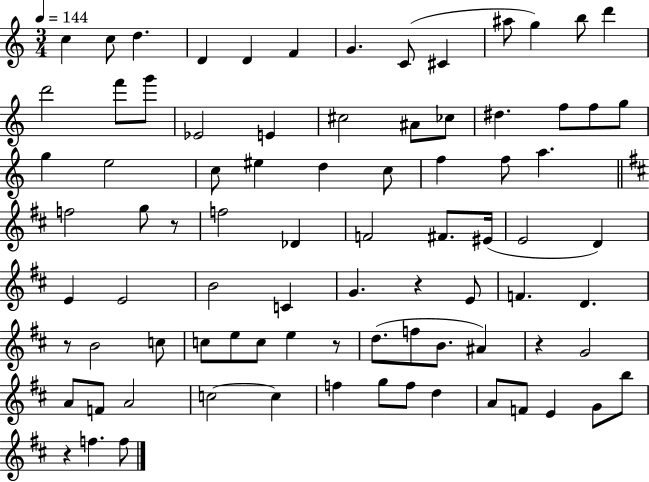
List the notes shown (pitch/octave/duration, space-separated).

C5/q C5/e D5/q. D4/q D4/q F4/q G4/q. C4/e C#4/q A#5/e G5/q B5/e D6/q D6/h F6/e G6/e Eb4/h E4/q C#5/h A#4/e Cb5/e D#5/q. F5/e F5/e G5/e G5/q E5/h C5/e E#5/q D5/q C5/e F5/q F5/e A5/q. F5/h G5/e R/e F5/h Db4/q F4/h F#4/e. E#4/s E4/h D4/q E4/q E4/h B4/h C4/q G4/q. R/q E4/e F4/q. D4/q. R/e B4/h C5/e C5/e E5/e C5/e E5/q R/e D5/e. F5/e B4/e. A#4/q R/q G4/h A4/e F4/e A4/h C5/h C5/q F5/q G5/e F5/e D5/q A4/e F4/e E4/q G4/e B5/e R/q F5/q. F5/e